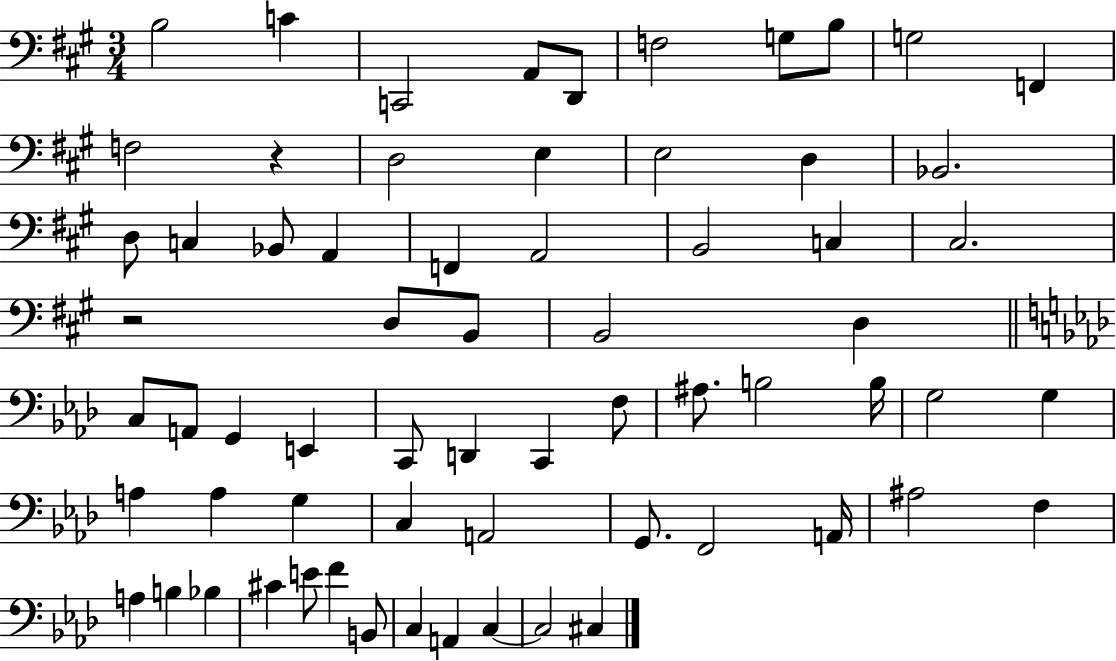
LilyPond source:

{
  \clef bass
  \numericTimeSignature
  \time 3/4
  \key a \major
  b2 c'4 | c,2 a,8 d,8 | f2 g8 b8 | g2 f,4 | \break f2 r4 | d2 e4 | e2 d4 | bes,2. | \break d8 c4 bes,8 a,4 | f,4 a,2 | b,2 c4 | cis2. | \break r2 d8 b,8 | b,2 d4 | \bar "||" \break \key aes \major c8 a,8 g,4 e,4 | c,8 d,4 c,4 f8 | ais8. b2 b16 | g2 g4 | \break a4 a4 g4 | c4 a,2 | g,8. f,2 a,16 | ais2 f4 | \break a4 b4 bes4 | cis'4 e'8 f'4 b,8 | c4 a,4 c4~ | c2 cis4 | \break \bar "|."
}